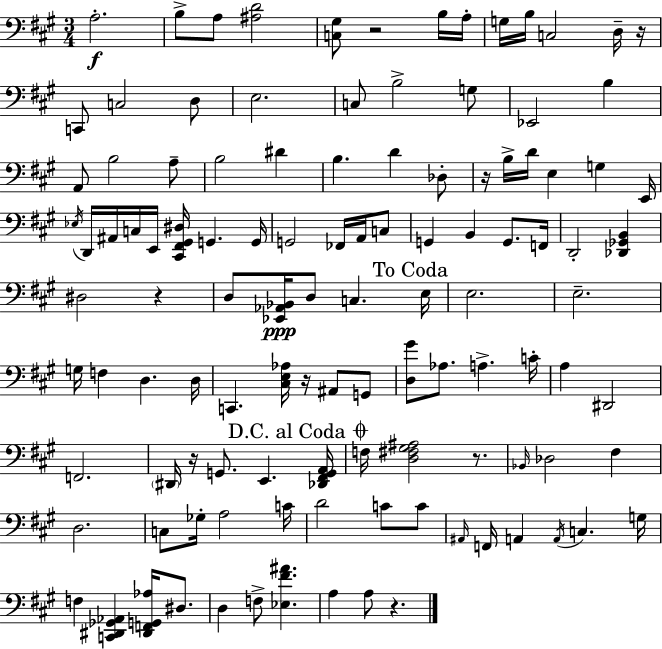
A3/h. B3/e A3/e [A#3,D4]/h [C3,G#3]/e R/h B3/s A3/s G3/s B3/s C3/h D3/s R/s C2/e C3/h D3/e E3/h. C3/e B3/h G3/e Eb2/h B3/q A2/e B3/h A3/e B3/h D#4/q B3/q. D4/q Db3/e R/s B3/s D4/s E3/q G3/q E2/s {Eb3/s} D2/s A#2/s C3/s E2/s [C#2,F#2,G#2,D#3]/s G2/q. G2/s G2/h Fb2/s A2/s C3/e G2/q B2/q G2/e. F2/s D2/h [Db2,Gb2,B2]/q D#3/h R/q D3/e [Eb2,Ab2,Bb2]/s D3/e C3/q. E3/s E3/h. E3/h. G3/s F3/q D3/q. D3/s C2/q. [C#3,E3,Ab3]/s R/s A#2/e G2/e [D3,G#4]/e Ab3/e. A3/q. C4/s A3/q D#2/h F2/h. D#2/s R/s G2/e. E2/q. [Db2,F#2,G2,A2]/s F3/s [D3,F#3,G#3,A#3]/h R/e. {Bb2/s} Db3/h F#3/q D3/h. C3/e Gb3/s A3/h C4/s D4/h C4/e C4/e {A#2/s} F2/s A2/q {A2/s} C3/q. G3/s F3/q [C2,D#2,Gb2,Ab2]/q [D#2,F2,G2,Ab3]/s D#3/e. D3/q F3/e [Eb3,F#4,A#4]/q. A3/q A3/e R/q.